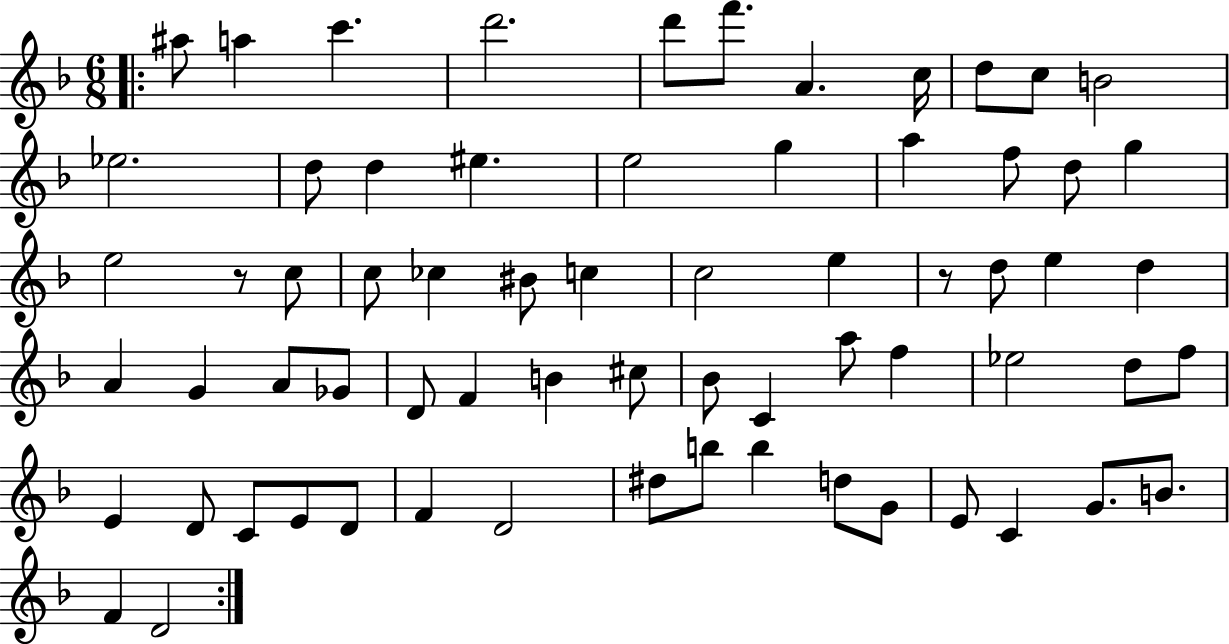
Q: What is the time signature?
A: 6/8